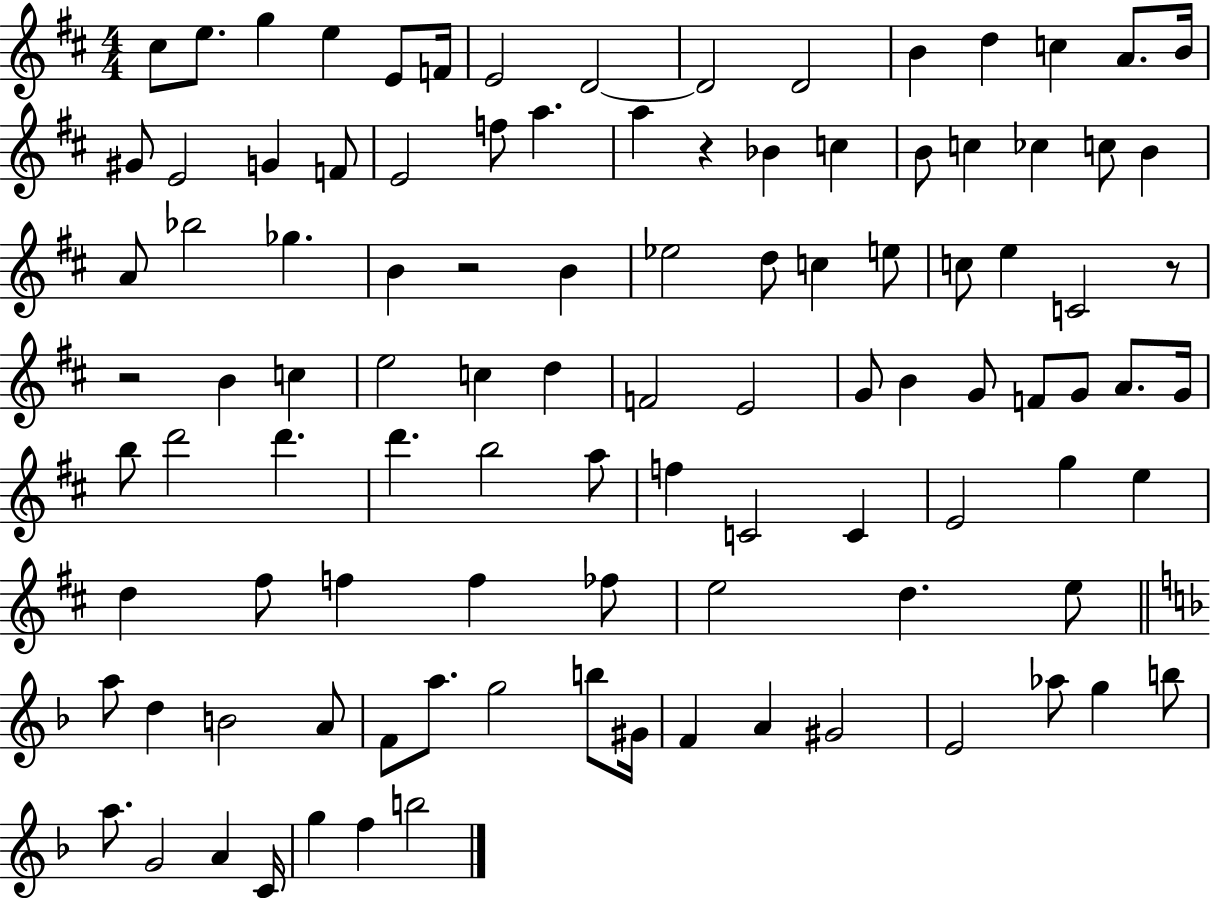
X:1
T:
M:4/4
L:1/8
K:D
c e3/2 g2 e2 E =F/2 | E4 D4- | D4 D4 | B2 d2 =c2 A3/2 B/2 |
^G E4 =G2 =F | E4 =f a3 | a2 z2 _B2 =c2 | B =c2 _c2 =c B2 |
A _b4 _g3 | B2 z4 B2 | _e4 d =c2 =e | =c e2 =C4 z |
z4 B2 =c2 | e4 =c2 d2 | =F4 E4 | G B2 G =F G A3/2 G/2 |
b d'4 d'3 | d'3 b4 a | =f2 =C4 =C2 | E4 g2 e2 |
d2 f =f2 =f2 _f | e4 d3 e ||
K:F
a d2 =B4 A | F a3/2 g4 =b ^G/2 | F2 A2 ^G4 | E4 _a g2 =b |
a3/2 G4 A2 C/2 | g2 f2 =b4 |]